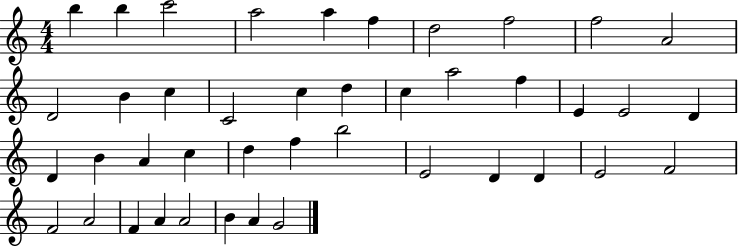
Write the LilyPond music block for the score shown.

{
  \clef treble
  \numericTimeSignature
  \time 4/4
  \key c \major
  b''4 b''4 c'''2 | a''2 a''4 f''4 | d''2 f''2 | f''2 a'2 | \break d'2 b'4 c''4 | c'2 c''4 d''4 | c''4 a''2 f''4 | e'4 e'2 d'4 | \break d'4 b'4 a'4 c''4 | d''4 f''4 b''2 | e'2 d'4 d'4 | e'2 f'2 | \break f'2 a'2 | f'4 a'4 a'2 | b'4 a'4 g'2 | \bar "|."
}